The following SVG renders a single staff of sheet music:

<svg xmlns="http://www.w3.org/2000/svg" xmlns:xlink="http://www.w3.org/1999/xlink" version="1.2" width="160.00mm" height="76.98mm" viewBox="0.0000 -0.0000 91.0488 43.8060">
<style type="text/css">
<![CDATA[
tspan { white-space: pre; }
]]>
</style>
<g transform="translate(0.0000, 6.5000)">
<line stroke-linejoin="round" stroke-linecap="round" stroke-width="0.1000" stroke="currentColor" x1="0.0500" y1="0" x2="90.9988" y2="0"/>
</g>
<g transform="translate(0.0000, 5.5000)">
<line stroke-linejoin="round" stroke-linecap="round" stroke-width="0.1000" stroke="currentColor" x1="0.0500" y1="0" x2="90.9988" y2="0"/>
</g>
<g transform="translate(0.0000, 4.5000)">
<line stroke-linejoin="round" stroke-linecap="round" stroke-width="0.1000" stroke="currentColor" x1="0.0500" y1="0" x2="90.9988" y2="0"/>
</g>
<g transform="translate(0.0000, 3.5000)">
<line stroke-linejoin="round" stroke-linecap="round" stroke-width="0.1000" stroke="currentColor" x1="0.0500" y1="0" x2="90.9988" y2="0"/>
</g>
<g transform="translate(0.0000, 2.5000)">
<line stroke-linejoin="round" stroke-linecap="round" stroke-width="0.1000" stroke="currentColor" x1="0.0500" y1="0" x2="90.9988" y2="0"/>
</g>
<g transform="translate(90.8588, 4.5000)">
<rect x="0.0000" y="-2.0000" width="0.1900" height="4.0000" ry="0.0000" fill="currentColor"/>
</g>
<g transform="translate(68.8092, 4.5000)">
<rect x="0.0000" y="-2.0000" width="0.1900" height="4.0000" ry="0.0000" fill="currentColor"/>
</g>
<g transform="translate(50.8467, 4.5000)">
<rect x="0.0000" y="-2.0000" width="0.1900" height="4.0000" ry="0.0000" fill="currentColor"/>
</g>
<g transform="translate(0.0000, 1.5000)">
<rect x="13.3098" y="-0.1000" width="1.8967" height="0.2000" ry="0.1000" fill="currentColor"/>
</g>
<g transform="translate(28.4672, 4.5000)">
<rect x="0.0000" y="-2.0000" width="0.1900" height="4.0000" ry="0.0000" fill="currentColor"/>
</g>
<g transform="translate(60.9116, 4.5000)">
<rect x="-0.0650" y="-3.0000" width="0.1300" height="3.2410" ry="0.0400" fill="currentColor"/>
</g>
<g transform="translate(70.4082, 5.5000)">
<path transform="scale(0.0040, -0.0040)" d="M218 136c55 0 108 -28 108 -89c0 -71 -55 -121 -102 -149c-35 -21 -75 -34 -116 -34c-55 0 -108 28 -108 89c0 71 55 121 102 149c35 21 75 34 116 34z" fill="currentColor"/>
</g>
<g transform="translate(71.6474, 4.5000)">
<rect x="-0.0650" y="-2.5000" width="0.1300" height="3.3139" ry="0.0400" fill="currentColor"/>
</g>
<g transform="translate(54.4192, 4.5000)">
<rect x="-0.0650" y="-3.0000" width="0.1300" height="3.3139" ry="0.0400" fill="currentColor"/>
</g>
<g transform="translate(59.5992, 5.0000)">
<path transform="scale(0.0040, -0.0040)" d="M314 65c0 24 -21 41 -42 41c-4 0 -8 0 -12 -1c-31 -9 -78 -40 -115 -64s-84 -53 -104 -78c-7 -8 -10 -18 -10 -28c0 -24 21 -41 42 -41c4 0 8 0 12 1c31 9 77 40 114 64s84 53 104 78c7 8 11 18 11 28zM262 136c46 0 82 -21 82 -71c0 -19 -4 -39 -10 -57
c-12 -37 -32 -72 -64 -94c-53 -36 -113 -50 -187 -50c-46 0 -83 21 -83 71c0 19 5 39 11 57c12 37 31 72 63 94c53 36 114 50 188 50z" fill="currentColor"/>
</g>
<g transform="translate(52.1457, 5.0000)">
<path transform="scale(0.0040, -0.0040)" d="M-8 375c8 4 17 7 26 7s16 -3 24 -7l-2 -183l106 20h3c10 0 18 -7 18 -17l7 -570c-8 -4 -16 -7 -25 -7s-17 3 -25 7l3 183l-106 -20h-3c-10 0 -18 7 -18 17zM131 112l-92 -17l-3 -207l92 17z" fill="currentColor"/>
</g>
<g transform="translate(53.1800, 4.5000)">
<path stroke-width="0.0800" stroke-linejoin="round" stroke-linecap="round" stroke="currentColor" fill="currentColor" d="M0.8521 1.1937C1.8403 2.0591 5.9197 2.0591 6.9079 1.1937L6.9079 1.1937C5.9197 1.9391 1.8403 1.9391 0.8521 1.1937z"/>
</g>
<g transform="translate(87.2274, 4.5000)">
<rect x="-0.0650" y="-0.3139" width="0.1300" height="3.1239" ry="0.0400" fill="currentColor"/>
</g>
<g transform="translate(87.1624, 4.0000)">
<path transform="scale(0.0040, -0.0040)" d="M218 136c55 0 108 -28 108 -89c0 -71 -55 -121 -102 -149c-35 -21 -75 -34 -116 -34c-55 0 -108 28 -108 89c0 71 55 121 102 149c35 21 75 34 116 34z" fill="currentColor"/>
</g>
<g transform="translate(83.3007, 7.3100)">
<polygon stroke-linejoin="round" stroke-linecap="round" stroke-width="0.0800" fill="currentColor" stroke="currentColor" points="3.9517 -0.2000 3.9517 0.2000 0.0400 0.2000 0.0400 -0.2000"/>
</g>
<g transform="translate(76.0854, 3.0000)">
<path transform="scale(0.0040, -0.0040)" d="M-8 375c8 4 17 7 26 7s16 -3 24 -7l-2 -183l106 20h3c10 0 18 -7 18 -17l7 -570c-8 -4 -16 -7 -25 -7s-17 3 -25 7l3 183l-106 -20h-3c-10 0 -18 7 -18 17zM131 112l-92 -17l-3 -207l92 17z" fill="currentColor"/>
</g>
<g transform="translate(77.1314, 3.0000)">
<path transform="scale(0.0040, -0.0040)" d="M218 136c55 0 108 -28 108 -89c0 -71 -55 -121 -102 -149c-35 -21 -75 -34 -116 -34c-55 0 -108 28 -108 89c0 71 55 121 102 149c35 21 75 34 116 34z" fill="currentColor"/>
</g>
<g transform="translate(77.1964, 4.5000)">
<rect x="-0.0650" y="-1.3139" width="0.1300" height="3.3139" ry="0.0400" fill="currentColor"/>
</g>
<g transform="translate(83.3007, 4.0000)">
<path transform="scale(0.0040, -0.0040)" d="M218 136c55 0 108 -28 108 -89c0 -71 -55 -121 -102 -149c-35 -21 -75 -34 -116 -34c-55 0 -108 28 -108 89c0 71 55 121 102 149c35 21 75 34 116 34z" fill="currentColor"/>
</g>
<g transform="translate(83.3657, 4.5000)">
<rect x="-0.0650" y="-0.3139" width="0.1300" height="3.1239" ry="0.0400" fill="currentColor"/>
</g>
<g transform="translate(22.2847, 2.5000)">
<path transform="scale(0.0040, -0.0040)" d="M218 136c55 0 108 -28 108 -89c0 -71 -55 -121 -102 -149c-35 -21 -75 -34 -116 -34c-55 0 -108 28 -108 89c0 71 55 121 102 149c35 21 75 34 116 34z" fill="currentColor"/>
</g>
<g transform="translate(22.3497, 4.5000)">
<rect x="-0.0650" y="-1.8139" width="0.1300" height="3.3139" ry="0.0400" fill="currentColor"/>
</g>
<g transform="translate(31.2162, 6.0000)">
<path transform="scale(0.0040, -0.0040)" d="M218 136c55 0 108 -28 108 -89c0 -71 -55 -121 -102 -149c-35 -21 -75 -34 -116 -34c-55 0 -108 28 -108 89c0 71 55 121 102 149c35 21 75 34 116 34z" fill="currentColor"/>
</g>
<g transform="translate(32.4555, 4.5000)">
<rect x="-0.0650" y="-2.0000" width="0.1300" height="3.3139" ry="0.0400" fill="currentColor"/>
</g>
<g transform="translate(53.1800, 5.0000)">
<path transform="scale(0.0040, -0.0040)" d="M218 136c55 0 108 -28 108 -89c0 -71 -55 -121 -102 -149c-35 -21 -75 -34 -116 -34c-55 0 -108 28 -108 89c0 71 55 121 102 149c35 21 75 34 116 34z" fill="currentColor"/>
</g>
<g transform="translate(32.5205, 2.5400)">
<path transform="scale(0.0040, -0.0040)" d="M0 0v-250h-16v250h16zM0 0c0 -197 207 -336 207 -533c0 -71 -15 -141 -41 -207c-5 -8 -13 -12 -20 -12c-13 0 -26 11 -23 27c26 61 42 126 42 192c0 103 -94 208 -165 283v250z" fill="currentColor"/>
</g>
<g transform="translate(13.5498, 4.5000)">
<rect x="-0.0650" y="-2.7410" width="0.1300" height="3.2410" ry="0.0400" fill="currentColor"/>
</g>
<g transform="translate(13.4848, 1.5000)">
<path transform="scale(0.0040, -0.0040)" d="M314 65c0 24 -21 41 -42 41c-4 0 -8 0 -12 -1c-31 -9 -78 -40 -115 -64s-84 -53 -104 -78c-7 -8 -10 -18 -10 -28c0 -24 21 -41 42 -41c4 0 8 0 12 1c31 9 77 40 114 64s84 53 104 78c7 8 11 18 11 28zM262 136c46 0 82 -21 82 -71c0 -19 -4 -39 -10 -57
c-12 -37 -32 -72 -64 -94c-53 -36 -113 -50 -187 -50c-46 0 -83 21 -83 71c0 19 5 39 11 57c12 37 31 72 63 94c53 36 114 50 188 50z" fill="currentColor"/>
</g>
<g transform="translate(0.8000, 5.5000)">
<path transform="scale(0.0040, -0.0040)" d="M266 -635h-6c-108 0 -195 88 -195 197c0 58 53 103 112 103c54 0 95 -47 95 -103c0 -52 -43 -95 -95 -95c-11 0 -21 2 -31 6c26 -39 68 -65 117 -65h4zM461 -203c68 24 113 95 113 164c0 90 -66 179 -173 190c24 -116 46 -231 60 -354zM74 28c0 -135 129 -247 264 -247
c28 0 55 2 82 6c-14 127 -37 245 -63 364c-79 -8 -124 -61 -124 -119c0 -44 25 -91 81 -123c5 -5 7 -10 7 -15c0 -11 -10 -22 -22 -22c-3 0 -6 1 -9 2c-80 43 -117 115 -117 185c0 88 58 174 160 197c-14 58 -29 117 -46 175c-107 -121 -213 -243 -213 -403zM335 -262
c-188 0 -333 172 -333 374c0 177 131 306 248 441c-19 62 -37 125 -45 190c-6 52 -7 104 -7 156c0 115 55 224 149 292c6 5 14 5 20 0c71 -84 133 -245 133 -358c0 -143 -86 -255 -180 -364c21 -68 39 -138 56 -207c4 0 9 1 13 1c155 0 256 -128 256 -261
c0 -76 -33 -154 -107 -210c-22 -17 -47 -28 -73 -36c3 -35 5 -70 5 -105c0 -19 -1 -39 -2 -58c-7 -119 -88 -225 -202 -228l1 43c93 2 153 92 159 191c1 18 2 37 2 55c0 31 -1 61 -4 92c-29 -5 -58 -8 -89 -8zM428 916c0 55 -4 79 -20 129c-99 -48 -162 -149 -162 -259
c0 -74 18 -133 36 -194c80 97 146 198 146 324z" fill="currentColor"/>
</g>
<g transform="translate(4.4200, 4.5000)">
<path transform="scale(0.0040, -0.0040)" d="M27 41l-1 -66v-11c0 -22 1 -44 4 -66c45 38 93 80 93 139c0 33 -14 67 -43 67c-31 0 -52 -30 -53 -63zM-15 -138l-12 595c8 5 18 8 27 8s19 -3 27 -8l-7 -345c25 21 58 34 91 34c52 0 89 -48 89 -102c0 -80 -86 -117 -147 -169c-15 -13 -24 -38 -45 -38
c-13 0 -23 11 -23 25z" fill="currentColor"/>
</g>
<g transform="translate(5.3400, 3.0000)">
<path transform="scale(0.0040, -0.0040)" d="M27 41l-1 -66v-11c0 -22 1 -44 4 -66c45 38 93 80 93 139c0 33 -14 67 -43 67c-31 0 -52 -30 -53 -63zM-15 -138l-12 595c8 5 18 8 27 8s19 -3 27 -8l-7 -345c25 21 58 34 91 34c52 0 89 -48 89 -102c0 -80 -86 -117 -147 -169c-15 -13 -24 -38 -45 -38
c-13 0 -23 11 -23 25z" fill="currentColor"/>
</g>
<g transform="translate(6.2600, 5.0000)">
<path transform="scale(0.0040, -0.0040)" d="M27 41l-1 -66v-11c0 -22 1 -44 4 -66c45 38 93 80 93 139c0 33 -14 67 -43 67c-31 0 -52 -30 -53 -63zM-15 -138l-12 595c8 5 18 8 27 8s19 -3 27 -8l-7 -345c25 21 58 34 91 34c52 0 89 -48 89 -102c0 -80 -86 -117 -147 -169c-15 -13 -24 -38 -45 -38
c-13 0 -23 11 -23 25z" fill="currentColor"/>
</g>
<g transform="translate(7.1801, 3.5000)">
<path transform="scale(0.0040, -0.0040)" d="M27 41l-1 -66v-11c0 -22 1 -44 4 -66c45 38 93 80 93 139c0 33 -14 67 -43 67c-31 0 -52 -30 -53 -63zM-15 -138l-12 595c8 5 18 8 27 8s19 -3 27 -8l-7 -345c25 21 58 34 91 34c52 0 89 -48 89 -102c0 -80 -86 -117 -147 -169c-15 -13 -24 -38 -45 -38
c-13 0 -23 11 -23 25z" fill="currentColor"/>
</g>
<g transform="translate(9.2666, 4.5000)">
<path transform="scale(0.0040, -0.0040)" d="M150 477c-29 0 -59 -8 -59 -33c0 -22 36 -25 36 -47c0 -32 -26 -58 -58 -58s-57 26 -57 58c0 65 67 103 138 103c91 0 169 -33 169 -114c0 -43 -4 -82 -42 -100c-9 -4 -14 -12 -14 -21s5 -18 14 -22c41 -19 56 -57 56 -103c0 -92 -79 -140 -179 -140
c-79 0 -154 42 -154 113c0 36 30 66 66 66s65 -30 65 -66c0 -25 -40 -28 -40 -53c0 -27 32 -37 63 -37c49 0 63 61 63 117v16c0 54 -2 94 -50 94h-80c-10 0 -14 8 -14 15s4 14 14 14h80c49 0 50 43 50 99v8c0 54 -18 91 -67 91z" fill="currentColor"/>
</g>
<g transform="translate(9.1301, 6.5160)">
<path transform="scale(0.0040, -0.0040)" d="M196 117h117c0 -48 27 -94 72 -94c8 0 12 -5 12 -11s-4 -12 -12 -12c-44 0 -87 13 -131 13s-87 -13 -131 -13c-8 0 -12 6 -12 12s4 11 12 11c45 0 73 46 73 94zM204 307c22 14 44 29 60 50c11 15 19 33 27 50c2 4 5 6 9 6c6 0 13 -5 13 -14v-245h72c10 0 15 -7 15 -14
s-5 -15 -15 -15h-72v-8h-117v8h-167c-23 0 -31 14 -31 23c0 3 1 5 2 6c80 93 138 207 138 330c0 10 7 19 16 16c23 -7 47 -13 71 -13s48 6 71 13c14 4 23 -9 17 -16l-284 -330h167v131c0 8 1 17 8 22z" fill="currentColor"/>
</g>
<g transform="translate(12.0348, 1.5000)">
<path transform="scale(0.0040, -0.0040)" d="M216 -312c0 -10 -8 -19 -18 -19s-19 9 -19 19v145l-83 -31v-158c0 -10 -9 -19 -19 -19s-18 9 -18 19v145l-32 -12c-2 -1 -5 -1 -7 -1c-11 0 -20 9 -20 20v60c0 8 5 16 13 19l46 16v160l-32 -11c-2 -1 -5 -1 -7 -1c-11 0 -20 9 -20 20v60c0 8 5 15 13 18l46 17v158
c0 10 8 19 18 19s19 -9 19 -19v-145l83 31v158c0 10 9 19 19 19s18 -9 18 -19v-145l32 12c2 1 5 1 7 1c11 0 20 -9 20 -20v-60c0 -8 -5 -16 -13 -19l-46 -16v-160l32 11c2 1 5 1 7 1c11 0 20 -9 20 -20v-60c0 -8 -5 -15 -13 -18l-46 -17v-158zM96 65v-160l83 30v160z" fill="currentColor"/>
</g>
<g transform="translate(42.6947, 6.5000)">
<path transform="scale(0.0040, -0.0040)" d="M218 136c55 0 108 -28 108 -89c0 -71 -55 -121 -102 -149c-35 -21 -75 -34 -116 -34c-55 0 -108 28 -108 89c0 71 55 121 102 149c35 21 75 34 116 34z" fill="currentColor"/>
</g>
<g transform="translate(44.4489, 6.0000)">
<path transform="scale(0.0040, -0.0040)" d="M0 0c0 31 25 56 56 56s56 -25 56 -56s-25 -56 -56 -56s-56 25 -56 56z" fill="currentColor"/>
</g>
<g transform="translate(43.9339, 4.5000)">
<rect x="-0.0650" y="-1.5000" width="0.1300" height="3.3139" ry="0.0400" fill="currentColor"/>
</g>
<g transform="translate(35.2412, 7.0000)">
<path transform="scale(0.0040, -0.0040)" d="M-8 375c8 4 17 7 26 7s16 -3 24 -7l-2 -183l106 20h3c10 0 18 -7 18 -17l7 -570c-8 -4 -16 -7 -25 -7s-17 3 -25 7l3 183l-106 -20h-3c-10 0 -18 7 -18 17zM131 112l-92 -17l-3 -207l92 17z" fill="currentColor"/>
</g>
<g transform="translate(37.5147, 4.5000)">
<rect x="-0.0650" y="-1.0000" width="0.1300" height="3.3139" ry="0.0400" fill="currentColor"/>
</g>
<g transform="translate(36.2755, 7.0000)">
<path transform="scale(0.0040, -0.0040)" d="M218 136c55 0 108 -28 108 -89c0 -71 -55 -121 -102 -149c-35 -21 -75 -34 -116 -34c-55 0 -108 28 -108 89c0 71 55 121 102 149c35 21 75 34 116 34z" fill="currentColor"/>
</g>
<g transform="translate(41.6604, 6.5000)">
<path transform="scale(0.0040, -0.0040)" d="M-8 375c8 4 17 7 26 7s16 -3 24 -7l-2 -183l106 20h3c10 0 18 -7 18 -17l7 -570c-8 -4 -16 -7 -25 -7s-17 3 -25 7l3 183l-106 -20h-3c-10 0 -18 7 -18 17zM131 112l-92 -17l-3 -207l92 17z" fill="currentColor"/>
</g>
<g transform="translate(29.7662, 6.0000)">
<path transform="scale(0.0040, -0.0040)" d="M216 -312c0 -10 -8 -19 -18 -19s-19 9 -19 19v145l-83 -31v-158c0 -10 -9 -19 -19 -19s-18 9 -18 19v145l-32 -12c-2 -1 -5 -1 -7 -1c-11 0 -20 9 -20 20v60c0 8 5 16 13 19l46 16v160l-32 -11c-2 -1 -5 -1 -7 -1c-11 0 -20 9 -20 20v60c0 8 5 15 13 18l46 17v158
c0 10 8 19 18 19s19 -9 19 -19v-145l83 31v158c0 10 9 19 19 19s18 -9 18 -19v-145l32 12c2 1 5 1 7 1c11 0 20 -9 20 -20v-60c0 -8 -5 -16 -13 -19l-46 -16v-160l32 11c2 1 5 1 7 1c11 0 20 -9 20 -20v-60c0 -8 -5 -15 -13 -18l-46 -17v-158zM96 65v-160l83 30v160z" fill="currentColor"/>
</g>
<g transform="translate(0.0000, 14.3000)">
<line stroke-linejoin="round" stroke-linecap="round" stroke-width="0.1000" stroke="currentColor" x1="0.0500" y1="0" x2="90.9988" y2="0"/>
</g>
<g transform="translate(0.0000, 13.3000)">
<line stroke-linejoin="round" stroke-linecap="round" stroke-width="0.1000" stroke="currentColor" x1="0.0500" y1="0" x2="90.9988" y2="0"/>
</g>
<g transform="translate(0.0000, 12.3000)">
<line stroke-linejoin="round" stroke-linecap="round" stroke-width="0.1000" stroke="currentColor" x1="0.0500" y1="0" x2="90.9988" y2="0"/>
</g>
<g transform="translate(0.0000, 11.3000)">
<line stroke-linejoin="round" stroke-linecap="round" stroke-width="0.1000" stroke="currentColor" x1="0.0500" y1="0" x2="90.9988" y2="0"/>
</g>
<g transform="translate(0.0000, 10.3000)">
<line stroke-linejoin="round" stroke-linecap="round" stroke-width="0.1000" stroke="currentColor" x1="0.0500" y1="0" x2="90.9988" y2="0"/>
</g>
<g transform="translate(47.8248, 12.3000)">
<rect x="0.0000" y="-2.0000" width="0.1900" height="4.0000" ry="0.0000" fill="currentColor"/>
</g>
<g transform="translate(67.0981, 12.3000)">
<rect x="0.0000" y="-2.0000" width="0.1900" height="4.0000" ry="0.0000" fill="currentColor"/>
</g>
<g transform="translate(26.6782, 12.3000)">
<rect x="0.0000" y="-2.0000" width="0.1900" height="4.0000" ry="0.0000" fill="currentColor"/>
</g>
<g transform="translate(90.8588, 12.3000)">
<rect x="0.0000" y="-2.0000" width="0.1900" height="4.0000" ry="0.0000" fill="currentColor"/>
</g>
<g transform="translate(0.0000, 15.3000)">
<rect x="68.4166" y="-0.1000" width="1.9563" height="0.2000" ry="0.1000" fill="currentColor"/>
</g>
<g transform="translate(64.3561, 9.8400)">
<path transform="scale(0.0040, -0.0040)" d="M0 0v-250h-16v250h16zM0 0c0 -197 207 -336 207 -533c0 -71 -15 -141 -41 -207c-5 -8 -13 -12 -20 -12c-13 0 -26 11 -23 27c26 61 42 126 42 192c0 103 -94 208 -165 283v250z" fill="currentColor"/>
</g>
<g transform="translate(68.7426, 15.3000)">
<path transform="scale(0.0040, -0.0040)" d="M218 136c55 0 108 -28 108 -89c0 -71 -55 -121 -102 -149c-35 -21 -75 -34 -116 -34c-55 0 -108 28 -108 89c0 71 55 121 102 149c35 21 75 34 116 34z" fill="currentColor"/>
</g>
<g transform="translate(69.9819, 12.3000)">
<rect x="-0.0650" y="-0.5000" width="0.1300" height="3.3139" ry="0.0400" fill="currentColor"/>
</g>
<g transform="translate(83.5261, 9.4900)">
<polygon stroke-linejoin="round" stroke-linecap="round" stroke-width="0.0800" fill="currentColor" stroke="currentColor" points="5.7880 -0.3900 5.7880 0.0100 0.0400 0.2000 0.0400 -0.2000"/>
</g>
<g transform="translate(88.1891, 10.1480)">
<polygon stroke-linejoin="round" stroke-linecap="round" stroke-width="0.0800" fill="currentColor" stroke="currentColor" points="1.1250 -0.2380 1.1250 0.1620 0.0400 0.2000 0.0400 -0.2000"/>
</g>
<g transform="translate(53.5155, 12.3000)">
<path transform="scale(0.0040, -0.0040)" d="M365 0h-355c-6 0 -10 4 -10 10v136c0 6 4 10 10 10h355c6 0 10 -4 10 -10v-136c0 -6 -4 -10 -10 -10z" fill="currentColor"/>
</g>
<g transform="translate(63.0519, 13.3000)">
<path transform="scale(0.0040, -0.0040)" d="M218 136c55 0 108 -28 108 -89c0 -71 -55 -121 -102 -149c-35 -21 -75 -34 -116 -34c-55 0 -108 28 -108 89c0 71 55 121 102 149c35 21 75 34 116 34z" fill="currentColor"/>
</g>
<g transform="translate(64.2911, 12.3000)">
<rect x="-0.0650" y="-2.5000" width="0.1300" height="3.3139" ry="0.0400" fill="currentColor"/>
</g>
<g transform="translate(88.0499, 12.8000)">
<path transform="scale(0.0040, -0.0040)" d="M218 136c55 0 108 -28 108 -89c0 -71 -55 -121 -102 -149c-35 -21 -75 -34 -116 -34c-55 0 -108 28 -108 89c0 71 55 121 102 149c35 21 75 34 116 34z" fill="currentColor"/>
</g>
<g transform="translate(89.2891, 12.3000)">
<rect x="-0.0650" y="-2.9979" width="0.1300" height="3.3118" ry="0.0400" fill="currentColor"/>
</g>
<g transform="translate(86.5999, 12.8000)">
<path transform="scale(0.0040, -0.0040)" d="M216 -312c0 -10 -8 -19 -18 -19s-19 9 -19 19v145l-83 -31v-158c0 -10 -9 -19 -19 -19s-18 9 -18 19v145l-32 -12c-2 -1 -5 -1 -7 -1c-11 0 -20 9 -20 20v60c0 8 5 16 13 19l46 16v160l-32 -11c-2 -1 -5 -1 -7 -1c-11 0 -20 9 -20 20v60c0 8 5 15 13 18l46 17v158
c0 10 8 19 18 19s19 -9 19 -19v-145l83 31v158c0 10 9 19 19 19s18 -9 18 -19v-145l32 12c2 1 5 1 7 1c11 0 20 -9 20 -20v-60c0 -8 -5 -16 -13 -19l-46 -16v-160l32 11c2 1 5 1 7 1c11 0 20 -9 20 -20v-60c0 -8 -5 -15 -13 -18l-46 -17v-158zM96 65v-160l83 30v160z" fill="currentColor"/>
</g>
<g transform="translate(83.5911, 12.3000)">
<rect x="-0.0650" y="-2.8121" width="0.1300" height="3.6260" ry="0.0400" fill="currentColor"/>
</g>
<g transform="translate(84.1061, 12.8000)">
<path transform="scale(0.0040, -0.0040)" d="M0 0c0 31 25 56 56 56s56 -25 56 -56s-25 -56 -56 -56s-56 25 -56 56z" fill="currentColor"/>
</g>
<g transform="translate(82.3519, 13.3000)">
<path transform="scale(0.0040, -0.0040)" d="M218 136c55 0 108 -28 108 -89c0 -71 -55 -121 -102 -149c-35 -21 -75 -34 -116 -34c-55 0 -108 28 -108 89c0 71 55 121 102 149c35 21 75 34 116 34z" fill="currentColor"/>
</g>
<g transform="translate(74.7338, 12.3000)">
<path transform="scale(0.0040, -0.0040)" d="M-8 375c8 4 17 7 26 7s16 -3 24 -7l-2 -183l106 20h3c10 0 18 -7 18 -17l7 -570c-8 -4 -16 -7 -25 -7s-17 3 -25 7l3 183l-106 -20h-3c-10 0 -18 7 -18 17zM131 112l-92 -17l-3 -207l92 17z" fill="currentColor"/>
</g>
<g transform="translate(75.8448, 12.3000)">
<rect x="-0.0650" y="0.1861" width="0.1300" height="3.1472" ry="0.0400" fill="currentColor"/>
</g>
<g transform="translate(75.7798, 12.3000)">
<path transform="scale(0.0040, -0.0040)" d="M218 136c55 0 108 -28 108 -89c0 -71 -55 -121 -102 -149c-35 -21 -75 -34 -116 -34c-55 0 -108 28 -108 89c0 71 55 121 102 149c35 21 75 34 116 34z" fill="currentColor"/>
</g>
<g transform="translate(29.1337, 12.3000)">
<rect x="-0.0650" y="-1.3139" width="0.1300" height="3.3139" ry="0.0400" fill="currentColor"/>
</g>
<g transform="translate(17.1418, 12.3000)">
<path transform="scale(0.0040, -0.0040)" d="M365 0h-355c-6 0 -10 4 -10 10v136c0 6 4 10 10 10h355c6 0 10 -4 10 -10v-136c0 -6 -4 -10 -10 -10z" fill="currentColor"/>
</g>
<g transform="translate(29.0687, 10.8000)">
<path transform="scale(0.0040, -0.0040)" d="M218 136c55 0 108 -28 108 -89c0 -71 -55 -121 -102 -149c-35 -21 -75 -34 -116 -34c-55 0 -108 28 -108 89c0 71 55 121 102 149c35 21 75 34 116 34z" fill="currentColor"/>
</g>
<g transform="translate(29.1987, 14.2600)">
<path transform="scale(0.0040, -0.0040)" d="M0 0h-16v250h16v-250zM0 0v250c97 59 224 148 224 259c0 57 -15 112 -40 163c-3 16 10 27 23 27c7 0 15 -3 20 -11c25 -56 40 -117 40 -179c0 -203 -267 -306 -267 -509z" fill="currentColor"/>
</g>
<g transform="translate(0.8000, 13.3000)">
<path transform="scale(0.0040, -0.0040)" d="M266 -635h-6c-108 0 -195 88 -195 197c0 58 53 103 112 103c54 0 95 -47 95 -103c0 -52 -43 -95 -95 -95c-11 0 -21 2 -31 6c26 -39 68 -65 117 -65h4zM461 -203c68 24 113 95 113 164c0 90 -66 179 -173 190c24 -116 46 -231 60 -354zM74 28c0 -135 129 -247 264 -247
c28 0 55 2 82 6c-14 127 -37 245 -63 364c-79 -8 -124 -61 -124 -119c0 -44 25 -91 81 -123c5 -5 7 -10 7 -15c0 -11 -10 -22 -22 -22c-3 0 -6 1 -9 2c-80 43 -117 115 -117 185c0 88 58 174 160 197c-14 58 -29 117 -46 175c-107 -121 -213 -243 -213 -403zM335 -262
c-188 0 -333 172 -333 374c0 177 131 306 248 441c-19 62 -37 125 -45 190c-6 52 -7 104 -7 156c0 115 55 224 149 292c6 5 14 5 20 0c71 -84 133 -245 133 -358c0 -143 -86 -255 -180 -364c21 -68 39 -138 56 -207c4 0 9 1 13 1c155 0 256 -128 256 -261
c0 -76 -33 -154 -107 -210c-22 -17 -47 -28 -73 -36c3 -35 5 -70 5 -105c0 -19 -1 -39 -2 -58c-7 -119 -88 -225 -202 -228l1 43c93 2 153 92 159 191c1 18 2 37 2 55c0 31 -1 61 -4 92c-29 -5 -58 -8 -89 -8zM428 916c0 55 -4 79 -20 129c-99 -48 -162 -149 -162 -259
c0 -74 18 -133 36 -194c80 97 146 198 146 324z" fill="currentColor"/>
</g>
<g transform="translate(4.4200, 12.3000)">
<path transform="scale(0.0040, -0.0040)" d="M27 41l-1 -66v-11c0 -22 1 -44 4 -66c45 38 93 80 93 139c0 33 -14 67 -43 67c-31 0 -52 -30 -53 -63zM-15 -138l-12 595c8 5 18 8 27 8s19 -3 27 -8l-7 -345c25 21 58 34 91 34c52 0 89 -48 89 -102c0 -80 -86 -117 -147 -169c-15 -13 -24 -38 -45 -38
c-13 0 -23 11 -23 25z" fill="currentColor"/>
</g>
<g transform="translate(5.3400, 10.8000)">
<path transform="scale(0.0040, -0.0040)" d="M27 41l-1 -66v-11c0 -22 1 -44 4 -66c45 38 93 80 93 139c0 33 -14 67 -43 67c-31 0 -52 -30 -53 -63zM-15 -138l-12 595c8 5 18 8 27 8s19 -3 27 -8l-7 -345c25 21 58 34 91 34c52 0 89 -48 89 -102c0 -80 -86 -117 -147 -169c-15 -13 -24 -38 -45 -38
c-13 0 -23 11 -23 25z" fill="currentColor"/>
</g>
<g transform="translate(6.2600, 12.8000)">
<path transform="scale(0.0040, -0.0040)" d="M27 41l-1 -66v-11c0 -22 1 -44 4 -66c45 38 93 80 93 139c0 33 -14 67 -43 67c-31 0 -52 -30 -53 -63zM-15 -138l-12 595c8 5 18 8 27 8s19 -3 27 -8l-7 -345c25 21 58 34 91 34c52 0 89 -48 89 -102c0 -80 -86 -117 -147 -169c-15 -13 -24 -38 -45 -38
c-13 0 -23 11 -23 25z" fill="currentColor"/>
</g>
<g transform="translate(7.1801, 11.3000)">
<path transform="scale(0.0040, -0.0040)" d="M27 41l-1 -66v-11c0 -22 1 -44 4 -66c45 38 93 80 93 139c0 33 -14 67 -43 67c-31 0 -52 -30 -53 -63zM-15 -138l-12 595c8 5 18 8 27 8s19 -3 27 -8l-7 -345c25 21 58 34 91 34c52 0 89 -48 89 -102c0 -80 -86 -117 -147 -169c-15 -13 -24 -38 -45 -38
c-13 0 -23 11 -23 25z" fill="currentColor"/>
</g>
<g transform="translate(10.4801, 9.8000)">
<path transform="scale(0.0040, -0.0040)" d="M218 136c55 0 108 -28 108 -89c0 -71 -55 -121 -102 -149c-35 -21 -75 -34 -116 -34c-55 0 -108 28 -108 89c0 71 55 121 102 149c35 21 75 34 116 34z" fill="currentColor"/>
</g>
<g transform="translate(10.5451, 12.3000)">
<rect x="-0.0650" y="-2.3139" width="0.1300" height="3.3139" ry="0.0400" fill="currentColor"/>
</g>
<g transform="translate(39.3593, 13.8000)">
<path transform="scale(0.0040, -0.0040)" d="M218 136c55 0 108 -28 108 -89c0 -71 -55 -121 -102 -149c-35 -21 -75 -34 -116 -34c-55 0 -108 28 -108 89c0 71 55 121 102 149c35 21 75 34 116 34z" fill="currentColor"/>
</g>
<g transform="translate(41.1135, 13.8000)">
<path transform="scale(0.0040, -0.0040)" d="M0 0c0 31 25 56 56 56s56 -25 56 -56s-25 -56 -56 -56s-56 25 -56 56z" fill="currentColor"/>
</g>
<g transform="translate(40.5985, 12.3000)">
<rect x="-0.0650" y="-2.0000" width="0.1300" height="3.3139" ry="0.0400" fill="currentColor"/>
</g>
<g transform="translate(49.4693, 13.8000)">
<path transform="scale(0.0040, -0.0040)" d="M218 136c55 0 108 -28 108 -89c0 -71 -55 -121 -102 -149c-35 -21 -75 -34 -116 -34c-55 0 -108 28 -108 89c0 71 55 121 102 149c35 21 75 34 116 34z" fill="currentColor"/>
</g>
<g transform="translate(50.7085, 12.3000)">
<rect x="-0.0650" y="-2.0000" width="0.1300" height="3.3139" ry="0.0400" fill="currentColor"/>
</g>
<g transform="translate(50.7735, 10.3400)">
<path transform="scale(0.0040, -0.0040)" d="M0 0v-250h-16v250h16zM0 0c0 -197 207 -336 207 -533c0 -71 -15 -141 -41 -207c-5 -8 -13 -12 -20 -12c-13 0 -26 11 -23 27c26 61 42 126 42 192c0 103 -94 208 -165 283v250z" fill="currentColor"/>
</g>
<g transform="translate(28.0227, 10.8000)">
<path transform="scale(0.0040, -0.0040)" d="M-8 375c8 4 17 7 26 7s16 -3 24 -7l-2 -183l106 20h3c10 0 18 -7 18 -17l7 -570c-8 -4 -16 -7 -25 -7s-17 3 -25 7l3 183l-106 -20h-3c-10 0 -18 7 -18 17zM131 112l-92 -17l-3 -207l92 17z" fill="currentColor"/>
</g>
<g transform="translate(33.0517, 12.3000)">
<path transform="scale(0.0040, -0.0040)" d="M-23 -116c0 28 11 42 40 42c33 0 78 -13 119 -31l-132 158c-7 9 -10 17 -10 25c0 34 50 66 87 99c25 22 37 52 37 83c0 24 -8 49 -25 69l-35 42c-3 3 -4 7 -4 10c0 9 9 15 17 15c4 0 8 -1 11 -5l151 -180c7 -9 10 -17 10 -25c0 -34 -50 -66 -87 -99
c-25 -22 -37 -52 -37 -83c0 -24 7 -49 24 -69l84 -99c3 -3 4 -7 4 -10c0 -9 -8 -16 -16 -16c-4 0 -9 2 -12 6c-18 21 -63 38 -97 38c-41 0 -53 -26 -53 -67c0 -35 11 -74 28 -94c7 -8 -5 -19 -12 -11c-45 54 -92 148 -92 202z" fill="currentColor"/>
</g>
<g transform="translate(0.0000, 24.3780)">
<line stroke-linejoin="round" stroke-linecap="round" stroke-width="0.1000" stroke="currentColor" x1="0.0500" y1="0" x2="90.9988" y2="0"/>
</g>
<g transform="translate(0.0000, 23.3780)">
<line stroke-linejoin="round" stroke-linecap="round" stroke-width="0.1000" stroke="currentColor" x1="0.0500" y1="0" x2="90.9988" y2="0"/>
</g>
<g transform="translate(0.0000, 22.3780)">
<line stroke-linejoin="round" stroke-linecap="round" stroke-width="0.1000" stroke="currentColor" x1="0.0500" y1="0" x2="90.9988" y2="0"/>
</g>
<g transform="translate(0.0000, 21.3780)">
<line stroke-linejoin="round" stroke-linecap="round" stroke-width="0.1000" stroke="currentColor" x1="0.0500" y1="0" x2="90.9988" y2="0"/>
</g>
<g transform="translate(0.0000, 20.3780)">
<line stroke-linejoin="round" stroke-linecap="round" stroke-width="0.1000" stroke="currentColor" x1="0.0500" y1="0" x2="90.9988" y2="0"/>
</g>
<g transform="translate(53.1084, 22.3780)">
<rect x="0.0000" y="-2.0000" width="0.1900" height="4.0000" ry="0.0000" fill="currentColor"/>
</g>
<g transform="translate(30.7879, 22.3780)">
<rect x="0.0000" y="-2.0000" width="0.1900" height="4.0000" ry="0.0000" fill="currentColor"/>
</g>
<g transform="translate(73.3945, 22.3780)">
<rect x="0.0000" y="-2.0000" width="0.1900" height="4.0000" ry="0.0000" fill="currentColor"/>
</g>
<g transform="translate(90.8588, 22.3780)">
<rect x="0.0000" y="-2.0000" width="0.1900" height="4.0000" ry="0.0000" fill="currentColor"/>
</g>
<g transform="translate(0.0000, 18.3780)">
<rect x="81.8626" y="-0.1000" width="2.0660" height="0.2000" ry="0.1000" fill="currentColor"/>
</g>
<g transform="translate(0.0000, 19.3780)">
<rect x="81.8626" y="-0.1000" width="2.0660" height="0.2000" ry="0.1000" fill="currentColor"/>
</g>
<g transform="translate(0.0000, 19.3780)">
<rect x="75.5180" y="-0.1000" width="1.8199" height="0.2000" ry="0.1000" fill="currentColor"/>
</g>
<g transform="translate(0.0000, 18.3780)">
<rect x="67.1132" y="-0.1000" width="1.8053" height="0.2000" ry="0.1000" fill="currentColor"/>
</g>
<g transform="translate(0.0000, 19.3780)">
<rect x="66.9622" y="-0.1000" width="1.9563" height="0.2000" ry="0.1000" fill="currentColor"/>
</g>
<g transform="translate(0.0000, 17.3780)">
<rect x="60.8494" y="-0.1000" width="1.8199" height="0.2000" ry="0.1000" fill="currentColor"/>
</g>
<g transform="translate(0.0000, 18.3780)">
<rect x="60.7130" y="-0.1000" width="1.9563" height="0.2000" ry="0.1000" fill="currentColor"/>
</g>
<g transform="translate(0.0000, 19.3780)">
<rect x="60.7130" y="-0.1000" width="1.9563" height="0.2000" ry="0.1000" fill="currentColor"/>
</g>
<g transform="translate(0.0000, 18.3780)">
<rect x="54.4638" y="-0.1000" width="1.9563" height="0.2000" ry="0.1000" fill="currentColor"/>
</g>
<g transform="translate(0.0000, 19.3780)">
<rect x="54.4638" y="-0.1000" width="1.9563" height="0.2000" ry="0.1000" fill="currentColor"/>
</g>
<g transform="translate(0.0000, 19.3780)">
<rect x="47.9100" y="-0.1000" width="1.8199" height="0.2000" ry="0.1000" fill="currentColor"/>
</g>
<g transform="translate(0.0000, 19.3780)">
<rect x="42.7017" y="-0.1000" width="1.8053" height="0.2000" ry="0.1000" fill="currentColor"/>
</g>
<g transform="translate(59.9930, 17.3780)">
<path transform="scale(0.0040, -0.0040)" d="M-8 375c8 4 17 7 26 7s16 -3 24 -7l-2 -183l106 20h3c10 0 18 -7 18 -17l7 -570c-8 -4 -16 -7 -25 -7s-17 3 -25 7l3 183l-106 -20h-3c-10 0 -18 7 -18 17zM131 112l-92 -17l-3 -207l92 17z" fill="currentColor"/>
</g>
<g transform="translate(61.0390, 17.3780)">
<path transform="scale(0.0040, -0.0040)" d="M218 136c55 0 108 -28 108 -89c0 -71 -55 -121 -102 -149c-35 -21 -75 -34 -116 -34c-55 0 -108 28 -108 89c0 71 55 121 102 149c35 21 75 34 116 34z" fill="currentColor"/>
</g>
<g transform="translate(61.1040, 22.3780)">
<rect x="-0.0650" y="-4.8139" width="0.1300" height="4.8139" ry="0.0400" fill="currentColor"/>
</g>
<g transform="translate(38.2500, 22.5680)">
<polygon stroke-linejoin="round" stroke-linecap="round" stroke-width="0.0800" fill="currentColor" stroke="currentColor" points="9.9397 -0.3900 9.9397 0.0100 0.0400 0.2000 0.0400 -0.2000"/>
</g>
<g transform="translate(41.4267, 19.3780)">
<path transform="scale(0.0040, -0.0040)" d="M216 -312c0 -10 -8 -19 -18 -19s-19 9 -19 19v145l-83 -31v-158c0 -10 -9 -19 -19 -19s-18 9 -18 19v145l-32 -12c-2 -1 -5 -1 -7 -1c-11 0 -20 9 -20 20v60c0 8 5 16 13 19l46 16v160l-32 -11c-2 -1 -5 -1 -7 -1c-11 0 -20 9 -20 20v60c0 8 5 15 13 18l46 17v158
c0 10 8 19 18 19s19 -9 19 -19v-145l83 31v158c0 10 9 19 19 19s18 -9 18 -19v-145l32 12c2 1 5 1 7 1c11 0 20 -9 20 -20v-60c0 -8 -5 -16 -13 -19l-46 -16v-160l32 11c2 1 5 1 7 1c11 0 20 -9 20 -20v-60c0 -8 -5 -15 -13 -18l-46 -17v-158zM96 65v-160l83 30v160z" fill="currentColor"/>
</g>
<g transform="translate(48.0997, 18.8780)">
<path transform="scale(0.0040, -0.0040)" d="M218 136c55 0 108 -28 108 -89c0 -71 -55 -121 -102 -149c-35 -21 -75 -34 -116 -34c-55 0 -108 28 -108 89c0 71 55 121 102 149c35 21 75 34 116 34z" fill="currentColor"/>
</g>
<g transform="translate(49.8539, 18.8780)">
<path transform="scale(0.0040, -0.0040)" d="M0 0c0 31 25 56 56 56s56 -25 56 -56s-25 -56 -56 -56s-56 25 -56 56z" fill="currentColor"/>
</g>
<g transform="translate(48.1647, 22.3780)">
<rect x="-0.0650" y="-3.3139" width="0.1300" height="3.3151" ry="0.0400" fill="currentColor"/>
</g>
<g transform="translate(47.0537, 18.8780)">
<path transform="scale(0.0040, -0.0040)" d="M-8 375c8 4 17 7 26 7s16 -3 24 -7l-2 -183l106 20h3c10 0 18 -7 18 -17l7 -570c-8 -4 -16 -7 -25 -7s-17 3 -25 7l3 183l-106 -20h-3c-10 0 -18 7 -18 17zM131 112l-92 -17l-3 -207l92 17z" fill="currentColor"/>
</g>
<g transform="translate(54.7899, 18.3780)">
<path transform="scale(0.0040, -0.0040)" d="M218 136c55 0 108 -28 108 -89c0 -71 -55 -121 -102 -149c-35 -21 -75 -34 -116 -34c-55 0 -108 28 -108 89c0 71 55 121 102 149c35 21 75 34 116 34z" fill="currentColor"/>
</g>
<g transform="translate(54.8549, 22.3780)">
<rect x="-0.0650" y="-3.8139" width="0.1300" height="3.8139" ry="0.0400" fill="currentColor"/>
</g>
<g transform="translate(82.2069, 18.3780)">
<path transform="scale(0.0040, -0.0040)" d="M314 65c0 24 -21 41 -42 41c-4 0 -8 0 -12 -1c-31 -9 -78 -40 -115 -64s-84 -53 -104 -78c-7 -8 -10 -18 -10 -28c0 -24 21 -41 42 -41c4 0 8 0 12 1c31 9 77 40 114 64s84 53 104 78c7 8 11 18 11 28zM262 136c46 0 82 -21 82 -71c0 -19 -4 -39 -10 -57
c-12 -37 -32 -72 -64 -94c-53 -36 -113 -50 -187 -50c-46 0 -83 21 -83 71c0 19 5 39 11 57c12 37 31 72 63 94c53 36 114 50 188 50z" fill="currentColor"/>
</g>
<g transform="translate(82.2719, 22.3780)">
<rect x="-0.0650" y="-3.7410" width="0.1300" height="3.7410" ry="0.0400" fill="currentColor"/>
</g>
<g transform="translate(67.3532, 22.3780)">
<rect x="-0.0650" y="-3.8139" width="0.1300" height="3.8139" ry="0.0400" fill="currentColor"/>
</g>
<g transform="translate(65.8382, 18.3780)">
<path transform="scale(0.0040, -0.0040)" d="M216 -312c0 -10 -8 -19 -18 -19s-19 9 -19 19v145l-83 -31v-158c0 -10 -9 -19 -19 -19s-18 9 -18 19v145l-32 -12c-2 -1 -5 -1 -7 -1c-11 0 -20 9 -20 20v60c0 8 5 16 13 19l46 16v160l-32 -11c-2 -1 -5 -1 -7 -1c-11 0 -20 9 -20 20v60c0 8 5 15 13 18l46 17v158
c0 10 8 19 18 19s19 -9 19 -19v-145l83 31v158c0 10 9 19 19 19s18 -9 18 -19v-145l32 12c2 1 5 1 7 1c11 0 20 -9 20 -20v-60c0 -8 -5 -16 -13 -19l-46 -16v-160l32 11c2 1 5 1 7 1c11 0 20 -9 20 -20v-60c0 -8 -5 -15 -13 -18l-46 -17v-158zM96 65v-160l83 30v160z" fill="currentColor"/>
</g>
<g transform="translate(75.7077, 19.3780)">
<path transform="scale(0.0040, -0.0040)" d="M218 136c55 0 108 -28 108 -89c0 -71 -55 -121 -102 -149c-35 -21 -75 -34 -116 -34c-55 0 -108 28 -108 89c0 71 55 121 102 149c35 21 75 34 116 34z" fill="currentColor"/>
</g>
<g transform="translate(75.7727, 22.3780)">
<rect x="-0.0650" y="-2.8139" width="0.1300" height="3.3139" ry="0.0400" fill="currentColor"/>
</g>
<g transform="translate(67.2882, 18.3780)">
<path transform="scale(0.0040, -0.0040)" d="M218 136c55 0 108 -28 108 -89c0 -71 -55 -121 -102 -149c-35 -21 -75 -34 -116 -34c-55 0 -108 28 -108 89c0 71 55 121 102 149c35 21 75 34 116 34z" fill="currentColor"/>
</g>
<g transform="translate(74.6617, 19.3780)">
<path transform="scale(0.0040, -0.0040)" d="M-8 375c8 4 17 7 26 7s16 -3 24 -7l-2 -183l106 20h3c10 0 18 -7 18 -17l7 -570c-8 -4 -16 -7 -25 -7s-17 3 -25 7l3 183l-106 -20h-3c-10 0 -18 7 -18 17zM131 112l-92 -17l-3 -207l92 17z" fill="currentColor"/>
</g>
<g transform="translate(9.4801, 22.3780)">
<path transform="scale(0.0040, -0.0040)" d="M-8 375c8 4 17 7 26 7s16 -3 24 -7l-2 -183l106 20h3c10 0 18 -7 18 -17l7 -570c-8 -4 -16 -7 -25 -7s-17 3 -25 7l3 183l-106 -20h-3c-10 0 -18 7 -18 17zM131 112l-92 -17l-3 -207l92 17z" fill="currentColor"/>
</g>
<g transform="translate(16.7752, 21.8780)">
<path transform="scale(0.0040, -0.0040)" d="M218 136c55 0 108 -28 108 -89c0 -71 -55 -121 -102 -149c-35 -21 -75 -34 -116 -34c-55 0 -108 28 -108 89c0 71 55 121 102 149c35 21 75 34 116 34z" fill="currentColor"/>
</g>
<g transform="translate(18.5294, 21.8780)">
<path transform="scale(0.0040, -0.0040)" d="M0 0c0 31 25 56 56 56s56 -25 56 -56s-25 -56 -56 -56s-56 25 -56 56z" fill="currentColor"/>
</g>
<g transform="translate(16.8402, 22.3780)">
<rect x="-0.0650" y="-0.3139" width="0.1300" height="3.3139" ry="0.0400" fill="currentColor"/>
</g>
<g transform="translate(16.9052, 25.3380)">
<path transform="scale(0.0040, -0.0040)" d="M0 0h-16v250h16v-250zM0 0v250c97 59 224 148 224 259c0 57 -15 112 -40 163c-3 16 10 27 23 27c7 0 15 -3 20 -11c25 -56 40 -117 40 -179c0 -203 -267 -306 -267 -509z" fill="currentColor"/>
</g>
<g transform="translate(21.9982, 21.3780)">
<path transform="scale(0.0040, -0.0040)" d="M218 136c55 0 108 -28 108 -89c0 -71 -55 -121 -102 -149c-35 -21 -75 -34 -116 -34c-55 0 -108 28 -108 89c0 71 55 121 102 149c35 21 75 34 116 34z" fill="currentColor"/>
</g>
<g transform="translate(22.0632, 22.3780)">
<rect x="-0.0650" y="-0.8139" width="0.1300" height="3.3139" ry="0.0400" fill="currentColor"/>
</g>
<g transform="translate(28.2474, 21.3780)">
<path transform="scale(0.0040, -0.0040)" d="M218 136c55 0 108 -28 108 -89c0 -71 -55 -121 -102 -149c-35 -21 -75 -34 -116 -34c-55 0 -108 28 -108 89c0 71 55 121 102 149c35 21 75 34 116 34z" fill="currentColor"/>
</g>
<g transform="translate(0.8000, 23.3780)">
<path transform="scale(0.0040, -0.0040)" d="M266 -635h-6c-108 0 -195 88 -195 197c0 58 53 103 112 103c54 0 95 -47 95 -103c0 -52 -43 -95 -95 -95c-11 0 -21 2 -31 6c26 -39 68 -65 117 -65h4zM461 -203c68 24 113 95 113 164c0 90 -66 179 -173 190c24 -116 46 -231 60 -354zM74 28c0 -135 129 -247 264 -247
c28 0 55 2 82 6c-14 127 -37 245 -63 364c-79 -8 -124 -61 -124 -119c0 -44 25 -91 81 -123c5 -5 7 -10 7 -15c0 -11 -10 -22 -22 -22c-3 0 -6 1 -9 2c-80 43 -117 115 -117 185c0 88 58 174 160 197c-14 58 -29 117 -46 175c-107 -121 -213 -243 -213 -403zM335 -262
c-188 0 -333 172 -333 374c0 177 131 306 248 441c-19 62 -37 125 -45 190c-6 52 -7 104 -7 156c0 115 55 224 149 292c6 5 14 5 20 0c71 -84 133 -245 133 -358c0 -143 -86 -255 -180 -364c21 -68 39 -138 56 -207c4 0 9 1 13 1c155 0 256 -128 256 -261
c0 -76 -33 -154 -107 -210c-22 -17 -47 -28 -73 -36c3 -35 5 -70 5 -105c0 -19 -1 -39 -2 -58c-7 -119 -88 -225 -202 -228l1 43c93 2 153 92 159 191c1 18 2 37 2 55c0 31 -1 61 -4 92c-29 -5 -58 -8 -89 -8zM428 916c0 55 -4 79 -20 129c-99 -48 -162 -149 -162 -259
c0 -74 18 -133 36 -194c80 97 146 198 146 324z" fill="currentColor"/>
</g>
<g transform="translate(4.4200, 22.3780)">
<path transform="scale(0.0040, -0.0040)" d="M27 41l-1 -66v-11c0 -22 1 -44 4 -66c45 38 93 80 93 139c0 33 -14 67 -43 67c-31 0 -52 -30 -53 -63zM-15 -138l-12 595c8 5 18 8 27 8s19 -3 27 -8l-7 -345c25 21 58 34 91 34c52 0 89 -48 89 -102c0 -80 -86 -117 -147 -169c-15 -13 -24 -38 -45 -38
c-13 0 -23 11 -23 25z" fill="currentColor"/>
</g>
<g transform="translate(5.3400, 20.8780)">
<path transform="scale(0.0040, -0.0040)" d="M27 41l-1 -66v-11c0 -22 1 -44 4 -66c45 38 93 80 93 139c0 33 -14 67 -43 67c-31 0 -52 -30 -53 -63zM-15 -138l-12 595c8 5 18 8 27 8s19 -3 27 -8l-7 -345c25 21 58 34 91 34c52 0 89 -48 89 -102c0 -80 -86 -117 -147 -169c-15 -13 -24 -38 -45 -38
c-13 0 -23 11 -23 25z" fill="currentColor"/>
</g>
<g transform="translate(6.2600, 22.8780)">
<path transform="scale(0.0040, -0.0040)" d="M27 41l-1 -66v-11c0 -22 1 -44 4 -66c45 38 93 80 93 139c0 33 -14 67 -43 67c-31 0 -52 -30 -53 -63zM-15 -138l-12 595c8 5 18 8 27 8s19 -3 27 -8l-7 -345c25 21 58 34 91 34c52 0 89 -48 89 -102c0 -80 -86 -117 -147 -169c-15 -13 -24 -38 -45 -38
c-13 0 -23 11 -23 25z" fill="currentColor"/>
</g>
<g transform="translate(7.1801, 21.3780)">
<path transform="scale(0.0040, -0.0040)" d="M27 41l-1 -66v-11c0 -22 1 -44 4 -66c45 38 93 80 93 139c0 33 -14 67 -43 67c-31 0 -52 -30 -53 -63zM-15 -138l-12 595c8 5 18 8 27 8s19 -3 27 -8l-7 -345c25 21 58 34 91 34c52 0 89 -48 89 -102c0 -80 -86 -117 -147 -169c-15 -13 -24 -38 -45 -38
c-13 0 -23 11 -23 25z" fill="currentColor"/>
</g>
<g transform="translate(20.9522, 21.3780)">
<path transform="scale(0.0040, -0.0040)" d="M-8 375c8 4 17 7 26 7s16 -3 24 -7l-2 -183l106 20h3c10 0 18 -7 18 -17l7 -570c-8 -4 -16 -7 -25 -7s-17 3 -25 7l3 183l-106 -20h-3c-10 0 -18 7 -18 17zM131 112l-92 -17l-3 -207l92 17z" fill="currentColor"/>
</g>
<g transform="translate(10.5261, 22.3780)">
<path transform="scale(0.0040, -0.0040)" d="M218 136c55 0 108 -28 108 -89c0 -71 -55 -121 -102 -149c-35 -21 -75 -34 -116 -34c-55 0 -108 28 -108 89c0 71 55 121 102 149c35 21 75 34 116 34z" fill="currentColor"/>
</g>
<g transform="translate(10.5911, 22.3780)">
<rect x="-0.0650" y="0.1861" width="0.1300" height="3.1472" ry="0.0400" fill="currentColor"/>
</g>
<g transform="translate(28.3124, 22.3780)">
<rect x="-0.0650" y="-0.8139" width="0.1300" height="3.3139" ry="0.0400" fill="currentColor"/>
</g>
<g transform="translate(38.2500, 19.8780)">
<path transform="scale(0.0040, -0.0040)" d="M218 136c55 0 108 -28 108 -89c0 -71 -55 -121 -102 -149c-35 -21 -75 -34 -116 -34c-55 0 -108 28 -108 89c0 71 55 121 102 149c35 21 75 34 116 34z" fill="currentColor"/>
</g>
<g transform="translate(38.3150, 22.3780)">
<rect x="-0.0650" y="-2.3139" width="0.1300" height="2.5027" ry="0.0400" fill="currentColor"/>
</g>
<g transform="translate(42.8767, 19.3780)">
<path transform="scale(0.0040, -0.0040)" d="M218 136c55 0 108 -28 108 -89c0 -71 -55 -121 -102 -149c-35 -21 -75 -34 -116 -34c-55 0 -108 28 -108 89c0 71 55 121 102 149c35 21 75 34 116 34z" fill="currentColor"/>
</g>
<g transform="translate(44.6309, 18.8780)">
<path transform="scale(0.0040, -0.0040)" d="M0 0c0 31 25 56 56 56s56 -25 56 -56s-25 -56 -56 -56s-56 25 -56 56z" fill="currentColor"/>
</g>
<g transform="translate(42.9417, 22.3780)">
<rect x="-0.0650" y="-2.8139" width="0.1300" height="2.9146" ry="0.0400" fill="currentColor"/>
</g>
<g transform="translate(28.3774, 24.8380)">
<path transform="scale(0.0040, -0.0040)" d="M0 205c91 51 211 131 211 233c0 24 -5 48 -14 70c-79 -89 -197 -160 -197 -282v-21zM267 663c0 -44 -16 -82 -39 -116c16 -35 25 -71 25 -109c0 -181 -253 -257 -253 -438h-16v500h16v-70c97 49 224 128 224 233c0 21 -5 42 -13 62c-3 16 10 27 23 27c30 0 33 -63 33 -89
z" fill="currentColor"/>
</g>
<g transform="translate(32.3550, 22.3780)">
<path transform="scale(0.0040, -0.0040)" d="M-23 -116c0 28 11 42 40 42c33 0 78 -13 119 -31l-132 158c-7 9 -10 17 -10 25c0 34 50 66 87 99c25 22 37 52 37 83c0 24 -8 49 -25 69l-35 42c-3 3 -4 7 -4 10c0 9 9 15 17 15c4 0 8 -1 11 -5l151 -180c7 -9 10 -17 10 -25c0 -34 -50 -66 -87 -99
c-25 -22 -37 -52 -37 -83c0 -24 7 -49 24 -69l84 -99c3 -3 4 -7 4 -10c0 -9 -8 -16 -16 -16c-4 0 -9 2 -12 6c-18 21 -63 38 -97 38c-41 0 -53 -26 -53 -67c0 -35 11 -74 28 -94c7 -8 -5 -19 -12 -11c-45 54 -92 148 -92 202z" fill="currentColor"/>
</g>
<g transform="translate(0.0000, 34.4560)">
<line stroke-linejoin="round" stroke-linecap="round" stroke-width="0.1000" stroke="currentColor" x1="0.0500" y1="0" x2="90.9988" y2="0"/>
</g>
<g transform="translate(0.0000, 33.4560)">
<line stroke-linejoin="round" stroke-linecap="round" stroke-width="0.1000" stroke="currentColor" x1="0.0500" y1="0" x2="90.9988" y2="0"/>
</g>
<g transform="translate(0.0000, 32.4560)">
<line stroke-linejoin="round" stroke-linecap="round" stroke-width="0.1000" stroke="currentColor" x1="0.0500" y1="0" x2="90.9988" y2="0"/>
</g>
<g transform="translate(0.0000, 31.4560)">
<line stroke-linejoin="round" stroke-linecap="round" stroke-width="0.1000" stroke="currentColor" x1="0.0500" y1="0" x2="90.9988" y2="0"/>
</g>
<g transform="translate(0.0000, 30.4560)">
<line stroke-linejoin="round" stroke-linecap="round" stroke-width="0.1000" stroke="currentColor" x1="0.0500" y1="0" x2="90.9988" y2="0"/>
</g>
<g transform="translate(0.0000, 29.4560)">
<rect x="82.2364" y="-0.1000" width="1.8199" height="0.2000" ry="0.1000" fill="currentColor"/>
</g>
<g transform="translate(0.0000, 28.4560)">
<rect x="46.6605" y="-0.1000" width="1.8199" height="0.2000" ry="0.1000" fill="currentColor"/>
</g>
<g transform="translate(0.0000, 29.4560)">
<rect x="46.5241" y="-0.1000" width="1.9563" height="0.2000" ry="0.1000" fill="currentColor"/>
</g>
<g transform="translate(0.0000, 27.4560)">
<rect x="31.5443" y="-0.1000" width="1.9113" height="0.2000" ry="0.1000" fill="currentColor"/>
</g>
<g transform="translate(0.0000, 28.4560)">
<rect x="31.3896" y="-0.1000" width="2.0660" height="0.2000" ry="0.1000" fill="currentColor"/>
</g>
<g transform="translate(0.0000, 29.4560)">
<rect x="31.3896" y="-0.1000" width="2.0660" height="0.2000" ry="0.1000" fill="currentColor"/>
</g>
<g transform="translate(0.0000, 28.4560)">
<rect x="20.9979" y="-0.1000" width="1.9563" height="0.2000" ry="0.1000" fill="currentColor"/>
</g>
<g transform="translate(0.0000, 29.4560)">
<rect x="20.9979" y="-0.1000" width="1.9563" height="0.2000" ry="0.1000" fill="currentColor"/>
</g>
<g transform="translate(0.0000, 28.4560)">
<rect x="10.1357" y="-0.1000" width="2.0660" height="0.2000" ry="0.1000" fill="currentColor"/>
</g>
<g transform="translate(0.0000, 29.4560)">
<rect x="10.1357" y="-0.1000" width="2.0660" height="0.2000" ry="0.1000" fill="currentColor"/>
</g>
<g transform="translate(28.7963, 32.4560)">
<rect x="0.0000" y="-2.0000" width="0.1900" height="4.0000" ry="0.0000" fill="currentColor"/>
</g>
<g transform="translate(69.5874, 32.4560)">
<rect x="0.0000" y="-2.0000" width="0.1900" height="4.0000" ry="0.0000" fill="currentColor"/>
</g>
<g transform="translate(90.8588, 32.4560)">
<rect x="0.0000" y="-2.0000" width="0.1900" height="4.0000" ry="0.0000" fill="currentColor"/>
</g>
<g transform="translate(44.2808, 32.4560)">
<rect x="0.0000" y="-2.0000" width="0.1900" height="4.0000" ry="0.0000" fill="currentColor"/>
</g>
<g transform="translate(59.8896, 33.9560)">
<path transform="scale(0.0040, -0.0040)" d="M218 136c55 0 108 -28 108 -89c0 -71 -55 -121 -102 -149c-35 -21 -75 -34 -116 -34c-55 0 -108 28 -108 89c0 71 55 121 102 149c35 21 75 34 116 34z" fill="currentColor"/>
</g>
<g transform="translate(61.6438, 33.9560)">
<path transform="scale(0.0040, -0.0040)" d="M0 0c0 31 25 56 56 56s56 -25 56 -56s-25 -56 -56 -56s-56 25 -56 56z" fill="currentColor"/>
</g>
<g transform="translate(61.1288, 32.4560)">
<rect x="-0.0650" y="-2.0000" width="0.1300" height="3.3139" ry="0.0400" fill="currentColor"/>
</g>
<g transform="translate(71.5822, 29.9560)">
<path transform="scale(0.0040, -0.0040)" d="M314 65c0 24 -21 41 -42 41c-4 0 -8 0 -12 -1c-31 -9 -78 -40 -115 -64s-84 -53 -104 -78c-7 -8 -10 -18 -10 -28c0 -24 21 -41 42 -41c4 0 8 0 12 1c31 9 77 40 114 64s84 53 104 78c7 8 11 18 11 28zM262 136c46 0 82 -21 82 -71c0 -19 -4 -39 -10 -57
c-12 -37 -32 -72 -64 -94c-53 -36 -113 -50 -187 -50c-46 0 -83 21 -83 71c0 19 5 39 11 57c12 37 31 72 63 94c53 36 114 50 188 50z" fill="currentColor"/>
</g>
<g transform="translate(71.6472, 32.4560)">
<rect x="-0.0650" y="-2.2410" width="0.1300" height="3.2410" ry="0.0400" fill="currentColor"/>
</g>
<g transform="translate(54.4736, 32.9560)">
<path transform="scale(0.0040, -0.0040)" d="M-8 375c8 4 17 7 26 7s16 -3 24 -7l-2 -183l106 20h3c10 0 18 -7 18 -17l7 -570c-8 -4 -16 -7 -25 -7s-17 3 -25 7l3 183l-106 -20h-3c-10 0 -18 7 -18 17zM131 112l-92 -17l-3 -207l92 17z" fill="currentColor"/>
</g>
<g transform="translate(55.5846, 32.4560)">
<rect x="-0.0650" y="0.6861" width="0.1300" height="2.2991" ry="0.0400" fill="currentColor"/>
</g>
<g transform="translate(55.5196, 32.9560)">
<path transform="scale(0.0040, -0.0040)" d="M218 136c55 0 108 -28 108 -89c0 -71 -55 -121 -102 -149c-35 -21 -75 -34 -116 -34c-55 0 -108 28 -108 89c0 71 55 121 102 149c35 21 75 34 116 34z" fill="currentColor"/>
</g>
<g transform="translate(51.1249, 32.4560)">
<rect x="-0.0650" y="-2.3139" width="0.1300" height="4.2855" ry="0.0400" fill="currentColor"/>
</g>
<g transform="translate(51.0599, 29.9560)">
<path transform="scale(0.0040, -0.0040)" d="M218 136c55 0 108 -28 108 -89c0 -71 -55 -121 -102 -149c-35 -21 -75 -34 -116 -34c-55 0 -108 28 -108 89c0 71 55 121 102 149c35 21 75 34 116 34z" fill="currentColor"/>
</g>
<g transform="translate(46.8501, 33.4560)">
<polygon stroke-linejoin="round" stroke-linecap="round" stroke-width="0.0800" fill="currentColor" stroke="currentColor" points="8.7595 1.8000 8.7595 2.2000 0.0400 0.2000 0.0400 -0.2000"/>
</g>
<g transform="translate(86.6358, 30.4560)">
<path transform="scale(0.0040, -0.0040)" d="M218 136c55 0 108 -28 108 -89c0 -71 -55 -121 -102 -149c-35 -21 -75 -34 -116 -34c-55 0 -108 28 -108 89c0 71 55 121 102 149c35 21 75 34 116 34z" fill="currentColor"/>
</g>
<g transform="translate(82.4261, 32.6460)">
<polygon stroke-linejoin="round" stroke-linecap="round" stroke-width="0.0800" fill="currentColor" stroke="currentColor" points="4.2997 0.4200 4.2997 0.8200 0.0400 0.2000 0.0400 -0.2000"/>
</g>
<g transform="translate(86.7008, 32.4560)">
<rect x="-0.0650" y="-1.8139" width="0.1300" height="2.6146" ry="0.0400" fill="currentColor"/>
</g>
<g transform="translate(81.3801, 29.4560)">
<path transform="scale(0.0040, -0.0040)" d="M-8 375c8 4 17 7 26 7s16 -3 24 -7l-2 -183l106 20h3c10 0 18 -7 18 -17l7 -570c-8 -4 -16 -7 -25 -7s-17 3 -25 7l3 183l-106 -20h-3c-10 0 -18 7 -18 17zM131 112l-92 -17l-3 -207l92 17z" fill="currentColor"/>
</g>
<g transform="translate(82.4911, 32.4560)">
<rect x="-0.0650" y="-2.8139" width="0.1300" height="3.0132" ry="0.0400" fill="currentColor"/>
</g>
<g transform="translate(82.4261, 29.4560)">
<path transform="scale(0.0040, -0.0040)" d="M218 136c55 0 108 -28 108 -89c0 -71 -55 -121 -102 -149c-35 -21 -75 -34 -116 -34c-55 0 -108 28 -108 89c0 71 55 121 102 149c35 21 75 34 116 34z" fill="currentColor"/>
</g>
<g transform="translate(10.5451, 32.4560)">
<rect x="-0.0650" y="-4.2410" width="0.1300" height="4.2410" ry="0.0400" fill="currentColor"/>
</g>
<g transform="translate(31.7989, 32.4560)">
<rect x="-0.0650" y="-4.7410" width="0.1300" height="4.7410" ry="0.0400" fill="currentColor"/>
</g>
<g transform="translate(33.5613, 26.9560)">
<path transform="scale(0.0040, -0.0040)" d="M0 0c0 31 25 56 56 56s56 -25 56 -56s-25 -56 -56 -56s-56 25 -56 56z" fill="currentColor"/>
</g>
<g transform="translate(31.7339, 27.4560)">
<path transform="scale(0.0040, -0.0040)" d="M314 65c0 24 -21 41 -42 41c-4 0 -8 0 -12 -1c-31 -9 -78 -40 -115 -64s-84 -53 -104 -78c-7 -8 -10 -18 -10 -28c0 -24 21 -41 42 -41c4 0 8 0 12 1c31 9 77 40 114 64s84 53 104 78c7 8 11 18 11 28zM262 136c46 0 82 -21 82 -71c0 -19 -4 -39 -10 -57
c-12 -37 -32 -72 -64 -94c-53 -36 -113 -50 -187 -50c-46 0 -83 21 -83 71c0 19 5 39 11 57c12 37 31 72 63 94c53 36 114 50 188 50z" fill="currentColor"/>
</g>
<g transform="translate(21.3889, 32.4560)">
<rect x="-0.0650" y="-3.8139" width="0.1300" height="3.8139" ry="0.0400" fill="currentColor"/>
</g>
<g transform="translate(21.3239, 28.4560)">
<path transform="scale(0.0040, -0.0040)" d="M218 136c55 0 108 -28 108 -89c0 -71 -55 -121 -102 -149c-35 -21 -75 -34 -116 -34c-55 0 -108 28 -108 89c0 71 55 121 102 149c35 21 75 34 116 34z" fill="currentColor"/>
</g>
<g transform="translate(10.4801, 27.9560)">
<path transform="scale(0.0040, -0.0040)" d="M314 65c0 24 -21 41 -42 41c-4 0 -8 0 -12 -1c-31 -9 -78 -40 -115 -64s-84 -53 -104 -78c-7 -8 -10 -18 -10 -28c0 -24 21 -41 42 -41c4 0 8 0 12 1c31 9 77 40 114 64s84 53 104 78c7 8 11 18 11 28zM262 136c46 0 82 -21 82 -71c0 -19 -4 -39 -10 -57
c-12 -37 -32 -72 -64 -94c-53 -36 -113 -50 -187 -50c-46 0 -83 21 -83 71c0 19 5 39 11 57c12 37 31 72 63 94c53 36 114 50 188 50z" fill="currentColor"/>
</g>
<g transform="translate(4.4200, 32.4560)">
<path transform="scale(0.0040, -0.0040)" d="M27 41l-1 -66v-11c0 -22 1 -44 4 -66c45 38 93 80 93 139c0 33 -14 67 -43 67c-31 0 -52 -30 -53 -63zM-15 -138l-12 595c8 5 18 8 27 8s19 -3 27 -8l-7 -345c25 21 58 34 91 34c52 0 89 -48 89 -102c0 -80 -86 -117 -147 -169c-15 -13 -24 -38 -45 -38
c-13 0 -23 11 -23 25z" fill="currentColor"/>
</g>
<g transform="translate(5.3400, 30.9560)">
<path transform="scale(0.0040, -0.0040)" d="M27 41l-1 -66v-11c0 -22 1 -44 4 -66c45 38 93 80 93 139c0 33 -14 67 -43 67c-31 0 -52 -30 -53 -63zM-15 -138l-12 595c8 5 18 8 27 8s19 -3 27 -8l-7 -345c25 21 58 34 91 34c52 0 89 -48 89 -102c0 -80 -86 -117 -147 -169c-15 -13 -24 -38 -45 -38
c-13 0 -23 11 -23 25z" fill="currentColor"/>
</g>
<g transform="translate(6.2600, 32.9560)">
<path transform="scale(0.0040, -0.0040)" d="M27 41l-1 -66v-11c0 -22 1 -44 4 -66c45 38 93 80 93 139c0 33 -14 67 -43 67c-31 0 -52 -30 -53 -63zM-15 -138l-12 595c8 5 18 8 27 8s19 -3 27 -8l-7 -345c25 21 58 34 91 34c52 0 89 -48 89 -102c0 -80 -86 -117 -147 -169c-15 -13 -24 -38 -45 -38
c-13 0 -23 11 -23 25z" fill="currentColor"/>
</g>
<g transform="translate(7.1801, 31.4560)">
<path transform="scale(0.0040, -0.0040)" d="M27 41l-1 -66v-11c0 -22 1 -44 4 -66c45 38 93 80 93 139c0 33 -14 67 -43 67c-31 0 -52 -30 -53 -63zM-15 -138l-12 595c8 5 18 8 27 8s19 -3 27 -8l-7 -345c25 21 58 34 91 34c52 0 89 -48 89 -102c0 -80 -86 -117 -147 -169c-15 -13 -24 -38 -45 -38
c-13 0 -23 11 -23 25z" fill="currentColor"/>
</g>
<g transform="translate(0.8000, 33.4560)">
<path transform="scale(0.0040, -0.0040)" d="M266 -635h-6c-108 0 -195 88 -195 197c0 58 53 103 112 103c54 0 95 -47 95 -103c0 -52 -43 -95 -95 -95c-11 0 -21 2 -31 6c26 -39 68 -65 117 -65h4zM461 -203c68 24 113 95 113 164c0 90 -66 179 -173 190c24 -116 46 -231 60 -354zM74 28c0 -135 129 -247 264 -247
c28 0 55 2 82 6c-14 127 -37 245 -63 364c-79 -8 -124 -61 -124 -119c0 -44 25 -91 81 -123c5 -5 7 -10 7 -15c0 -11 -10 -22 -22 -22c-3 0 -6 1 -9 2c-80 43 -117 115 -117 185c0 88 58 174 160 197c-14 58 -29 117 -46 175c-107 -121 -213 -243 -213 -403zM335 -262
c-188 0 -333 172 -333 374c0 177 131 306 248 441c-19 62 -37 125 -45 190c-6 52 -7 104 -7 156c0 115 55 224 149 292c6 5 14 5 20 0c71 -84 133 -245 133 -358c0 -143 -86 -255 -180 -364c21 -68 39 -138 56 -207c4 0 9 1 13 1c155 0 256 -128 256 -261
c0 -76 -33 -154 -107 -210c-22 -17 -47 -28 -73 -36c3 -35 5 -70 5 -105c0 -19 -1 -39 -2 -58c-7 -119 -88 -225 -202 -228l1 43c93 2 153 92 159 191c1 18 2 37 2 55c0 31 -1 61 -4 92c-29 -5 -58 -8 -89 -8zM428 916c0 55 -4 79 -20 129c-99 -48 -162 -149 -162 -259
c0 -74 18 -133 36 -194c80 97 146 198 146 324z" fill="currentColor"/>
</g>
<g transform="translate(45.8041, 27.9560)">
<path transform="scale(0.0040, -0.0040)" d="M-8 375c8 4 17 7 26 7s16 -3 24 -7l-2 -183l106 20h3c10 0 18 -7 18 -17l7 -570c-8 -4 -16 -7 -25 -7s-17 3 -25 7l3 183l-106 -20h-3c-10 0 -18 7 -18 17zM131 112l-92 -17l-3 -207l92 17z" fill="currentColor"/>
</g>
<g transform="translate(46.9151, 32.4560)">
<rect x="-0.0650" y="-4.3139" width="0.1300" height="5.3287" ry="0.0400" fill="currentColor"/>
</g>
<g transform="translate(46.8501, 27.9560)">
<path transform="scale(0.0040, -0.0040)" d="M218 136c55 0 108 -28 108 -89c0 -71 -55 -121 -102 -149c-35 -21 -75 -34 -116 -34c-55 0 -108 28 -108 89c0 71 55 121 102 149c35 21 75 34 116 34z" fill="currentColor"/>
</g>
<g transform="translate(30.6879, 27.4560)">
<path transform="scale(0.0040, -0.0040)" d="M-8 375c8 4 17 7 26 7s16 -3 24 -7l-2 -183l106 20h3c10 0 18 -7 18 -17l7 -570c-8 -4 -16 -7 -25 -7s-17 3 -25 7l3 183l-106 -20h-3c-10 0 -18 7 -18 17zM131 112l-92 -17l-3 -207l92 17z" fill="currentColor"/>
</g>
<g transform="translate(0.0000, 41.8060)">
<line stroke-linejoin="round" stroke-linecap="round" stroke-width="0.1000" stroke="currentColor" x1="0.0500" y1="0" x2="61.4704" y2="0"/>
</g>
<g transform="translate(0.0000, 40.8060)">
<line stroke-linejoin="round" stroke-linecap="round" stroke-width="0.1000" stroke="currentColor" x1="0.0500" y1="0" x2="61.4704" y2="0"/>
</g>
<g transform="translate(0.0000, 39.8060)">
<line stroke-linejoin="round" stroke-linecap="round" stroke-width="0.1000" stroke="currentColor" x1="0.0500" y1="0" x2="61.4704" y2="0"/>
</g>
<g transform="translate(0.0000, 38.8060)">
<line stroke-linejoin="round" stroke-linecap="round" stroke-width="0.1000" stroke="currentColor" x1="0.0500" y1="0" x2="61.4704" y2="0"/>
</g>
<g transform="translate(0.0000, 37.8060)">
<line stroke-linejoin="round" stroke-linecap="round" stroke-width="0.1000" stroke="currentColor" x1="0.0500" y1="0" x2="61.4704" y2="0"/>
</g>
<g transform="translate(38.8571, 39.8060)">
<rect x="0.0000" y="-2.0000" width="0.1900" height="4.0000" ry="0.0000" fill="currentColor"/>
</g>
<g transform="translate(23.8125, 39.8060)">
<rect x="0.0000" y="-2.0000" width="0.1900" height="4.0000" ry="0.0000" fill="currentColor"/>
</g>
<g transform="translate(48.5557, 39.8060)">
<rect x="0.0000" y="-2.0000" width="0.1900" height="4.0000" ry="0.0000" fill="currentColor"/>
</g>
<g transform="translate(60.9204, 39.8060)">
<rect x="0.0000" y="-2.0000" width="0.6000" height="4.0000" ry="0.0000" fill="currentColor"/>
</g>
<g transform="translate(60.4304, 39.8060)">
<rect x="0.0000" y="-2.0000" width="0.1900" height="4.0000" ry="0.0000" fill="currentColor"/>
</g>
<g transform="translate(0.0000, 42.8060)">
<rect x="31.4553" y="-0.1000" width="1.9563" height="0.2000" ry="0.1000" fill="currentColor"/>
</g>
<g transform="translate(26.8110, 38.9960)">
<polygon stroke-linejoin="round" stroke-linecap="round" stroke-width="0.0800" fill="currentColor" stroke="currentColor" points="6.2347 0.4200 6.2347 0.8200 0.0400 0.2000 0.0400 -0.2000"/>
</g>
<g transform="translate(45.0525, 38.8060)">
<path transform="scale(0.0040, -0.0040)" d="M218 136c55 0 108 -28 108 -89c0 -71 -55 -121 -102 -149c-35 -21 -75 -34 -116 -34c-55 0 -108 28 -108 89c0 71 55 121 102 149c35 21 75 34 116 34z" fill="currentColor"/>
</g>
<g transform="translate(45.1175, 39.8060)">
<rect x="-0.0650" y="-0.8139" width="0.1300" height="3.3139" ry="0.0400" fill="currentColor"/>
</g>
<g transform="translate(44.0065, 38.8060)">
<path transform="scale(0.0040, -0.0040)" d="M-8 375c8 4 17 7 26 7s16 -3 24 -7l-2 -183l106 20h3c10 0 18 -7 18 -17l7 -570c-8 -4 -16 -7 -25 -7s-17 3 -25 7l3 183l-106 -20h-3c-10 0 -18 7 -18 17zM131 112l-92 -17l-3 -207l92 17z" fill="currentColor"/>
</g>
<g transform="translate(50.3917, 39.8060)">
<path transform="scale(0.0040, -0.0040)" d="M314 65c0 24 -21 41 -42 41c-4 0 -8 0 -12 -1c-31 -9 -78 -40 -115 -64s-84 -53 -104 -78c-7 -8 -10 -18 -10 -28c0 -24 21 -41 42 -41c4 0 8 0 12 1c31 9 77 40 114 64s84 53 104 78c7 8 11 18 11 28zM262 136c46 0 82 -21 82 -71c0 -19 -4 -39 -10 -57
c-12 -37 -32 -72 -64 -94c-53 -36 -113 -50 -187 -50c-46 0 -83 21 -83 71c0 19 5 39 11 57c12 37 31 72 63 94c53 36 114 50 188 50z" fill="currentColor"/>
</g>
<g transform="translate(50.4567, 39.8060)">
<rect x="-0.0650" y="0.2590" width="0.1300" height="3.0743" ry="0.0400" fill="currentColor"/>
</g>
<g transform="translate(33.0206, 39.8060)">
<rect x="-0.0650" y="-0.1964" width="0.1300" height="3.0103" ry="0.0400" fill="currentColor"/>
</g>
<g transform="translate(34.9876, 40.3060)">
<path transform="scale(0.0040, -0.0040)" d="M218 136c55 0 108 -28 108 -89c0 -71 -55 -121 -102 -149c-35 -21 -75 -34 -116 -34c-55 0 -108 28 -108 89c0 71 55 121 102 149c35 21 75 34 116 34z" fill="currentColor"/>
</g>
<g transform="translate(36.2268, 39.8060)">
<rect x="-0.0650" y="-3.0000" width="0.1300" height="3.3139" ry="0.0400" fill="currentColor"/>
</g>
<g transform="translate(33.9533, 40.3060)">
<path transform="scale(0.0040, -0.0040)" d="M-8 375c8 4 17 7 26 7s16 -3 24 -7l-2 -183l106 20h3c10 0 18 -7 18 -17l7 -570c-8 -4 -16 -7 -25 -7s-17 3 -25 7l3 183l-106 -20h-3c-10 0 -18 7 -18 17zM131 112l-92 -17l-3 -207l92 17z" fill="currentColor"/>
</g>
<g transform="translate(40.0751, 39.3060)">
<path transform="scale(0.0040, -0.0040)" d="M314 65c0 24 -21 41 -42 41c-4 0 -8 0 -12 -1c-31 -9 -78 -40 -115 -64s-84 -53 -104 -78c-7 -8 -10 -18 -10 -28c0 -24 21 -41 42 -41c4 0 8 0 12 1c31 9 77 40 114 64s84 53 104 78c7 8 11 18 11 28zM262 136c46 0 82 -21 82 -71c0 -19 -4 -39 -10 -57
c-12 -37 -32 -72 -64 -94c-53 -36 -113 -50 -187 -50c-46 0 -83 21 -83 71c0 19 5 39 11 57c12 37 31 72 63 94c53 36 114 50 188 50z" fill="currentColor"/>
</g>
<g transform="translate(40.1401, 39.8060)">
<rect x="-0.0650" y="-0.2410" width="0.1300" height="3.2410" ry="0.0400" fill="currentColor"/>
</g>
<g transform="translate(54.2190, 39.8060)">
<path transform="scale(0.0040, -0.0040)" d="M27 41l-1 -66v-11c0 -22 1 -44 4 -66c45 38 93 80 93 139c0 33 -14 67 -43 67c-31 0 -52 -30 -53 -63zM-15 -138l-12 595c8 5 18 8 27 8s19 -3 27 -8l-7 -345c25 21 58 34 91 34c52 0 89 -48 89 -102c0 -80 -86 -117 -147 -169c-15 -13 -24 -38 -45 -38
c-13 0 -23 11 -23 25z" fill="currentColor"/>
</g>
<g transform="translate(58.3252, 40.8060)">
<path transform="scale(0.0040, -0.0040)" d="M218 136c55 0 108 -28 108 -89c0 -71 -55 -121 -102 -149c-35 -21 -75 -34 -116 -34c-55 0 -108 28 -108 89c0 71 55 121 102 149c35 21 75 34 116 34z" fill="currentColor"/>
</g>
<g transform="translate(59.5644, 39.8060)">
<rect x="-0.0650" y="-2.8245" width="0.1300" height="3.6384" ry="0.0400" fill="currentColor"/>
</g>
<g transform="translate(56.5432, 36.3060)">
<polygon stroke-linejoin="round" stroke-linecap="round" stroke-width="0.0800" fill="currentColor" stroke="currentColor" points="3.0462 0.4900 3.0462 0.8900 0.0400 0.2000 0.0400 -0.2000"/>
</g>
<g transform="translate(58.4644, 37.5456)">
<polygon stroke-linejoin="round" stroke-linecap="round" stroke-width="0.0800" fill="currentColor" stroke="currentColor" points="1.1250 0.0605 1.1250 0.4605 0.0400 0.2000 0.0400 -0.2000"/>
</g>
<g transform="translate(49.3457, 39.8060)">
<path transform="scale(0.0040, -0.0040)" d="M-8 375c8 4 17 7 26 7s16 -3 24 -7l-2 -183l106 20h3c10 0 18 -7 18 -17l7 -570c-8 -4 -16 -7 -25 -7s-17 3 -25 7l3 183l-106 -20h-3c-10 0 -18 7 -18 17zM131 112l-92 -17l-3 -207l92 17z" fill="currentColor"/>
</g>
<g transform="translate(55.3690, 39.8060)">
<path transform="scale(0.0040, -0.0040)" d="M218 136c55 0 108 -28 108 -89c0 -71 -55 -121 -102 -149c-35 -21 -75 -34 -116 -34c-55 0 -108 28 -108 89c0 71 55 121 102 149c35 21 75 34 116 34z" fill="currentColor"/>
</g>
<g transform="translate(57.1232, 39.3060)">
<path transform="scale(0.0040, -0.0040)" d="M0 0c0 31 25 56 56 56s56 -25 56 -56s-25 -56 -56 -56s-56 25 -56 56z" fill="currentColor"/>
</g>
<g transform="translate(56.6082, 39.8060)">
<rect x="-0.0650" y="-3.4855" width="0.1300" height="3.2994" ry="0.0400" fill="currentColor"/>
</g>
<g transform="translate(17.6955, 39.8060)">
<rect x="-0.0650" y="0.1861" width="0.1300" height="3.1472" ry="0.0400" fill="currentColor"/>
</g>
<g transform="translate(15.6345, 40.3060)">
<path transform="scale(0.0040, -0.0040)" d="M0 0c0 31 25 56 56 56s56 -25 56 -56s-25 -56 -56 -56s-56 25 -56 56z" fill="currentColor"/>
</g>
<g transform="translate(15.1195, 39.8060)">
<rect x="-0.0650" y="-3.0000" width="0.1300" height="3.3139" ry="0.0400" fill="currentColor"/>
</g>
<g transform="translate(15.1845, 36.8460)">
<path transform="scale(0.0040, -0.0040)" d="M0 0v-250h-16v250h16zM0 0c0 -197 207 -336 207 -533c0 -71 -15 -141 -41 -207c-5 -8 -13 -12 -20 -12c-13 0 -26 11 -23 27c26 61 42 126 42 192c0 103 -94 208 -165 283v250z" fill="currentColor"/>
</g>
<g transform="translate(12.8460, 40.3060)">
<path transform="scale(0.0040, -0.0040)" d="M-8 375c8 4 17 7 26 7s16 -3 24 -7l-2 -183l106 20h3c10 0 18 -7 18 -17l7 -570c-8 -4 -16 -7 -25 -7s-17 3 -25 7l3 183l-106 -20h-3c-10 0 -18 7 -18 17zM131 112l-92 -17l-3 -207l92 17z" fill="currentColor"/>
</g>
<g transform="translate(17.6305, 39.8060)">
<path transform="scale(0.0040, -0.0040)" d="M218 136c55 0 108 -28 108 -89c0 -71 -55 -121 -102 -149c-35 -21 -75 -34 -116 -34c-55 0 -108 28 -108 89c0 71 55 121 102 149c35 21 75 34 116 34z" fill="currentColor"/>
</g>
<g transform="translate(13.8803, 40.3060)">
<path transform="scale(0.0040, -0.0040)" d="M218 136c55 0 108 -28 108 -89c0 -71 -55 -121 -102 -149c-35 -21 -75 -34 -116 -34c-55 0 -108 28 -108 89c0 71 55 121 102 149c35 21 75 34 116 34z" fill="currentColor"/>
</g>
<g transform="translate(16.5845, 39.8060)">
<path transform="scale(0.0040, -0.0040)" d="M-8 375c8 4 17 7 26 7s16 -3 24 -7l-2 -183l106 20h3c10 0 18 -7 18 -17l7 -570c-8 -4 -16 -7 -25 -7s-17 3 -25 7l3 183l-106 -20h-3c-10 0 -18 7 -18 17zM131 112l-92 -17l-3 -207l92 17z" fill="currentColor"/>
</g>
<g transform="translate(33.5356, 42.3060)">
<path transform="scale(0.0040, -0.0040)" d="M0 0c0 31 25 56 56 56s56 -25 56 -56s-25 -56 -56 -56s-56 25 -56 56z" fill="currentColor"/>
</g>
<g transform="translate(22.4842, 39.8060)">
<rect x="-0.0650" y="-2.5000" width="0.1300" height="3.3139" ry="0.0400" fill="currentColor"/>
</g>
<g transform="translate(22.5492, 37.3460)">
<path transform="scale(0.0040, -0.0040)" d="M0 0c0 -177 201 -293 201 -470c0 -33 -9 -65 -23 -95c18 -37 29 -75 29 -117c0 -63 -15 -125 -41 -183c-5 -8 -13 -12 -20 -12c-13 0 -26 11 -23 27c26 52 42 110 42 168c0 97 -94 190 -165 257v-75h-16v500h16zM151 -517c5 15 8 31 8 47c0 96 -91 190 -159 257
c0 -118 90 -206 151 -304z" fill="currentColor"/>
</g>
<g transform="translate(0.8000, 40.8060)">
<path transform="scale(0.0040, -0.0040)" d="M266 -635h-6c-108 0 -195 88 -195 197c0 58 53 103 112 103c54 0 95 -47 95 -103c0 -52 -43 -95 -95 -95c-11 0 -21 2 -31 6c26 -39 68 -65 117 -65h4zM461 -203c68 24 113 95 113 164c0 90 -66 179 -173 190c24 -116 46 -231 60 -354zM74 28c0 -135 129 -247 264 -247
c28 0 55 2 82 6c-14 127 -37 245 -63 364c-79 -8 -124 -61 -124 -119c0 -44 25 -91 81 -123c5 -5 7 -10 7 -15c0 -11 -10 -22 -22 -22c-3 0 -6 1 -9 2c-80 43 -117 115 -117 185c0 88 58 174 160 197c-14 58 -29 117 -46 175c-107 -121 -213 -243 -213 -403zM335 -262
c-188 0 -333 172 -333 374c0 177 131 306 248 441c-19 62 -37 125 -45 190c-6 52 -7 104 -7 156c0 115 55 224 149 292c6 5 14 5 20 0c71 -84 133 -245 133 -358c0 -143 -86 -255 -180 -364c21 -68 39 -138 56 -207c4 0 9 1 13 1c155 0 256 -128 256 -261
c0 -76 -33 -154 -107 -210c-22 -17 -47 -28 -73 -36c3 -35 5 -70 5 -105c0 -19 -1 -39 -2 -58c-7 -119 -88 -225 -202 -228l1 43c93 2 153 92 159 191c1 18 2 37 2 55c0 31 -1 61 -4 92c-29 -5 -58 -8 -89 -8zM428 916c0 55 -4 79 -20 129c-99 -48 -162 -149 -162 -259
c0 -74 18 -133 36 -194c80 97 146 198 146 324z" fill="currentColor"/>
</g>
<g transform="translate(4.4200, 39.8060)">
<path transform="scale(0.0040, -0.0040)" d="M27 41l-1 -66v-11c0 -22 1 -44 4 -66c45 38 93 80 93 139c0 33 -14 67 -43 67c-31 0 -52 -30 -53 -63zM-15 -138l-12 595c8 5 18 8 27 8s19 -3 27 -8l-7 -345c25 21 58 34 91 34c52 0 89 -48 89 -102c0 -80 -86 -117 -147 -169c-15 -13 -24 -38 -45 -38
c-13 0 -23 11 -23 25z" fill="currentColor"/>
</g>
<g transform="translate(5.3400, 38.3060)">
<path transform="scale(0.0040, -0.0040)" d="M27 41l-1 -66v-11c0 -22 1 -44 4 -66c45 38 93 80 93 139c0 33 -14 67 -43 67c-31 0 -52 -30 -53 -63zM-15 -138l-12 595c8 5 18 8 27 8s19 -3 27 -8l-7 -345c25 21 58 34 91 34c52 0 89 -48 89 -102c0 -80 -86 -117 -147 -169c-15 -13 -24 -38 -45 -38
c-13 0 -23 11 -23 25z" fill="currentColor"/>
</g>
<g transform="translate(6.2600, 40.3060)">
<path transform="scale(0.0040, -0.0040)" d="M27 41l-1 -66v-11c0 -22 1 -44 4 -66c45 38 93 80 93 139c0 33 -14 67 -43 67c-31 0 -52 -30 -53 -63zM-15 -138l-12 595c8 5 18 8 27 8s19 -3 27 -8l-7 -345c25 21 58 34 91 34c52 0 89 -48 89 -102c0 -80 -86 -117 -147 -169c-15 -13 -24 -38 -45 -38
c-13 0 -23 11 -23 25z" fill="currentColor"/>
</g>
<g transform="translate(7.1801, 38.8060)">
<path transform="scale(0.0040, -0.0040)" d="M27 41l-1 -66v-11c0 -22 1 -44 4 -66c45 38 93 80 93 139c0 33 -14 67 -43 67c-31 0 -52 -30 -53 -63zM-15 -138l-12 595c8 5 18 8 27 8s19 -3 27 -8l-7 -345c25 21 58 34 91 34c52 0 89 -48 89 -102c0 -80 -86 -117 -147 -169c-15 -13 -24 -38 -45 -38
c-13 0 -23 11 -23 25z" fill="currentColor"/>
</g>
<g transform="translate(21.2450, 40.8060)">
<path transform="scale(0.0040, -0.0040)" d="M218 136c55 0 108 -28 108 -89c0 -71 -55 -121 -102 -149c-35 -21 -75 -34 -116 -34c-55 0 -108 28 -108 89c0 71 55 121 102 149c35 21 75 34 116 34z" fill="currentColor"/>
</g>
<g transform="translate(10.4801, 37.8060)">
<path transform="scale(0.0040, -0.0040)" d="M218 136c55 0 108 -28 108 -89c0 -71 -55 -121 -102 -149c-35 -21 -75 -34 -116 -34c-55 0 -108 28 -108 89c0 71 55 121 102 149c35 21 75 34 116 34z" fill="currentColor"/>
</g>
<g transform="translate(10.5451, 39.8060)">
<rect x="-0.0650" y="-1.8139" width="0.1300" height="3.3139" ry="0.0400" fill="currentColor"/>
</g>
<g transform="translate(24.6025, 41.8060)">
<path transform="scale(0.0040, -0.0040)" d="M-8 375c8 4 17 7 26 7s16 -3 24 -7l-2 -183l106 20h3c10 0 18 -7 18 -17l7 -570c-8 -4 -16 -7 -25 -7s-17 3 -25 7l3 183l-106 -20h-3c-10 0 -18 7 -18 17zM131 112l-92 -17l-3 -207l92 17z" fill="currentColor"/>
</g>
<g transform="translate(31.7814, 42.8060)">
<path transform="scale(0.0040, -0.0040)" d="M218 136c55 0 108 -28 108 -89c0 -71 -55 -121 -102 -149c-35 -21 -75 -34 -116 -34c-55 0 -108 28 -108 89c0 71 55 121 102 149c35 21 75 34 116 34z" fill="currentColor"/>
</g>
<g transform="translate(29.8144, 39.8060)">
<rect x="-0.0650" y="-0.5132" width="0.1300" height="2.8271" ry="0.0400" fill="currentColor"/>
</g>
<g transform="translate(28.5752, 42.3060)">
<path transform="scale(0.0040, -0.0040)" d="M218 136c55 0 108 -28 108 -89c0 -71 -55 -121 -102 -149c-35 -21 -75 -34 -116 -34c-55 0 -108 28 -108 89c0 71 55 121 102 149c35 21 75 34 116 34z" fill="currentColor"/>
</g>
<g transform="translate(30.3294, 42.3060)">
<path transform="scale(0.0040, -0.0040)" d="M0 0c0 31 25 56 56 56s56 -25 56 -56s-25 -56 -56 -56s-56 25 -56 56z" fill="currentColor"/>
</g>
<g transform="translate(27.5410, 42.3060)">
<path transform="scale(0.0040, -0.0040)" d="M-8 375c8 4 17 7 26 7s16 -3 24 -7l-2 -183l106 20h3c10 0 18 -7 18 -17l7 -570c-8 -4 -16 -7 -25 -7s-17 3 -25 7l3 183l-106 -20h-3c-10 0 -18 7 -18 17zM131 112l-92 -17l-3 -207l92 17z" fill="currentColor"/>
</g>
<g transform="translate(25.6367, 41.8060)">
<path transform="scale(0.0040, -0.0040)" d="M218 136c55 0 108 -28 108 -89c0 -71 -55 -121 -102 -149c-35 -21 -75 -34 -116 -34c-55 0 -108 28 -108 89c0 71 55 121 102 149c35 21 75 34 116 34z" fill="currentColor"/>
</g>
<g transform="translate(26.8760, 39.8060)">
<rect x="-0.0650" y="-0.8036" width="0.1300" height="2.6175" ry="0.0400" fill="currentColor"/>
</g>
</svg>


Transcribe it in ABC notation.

X:1
T:
M:3/4
L:1/8
K:Ab
^a4 f2 | ^F =D2 =E3 | =A2- =A4 | G2 =e2 c c |
g2 z4 | =e z2 F3 | F z4 G | C2 =B2 G3/2 ^A/2 |
=B2 c3/2 =d2 =d/2 | z2 g ^a3/2 =b3/2 | c'2 =e'2 ^c'2 | =a2 c'4 |
d'4 c'2 | =e'6 | =d' g =A F3 | g4 =a f |
f2 =A3/2 =B2 G/2 | =E =D3/2 C3/2 =A2 | c4 =d2 | =B4 _B3/2 G/2 |]